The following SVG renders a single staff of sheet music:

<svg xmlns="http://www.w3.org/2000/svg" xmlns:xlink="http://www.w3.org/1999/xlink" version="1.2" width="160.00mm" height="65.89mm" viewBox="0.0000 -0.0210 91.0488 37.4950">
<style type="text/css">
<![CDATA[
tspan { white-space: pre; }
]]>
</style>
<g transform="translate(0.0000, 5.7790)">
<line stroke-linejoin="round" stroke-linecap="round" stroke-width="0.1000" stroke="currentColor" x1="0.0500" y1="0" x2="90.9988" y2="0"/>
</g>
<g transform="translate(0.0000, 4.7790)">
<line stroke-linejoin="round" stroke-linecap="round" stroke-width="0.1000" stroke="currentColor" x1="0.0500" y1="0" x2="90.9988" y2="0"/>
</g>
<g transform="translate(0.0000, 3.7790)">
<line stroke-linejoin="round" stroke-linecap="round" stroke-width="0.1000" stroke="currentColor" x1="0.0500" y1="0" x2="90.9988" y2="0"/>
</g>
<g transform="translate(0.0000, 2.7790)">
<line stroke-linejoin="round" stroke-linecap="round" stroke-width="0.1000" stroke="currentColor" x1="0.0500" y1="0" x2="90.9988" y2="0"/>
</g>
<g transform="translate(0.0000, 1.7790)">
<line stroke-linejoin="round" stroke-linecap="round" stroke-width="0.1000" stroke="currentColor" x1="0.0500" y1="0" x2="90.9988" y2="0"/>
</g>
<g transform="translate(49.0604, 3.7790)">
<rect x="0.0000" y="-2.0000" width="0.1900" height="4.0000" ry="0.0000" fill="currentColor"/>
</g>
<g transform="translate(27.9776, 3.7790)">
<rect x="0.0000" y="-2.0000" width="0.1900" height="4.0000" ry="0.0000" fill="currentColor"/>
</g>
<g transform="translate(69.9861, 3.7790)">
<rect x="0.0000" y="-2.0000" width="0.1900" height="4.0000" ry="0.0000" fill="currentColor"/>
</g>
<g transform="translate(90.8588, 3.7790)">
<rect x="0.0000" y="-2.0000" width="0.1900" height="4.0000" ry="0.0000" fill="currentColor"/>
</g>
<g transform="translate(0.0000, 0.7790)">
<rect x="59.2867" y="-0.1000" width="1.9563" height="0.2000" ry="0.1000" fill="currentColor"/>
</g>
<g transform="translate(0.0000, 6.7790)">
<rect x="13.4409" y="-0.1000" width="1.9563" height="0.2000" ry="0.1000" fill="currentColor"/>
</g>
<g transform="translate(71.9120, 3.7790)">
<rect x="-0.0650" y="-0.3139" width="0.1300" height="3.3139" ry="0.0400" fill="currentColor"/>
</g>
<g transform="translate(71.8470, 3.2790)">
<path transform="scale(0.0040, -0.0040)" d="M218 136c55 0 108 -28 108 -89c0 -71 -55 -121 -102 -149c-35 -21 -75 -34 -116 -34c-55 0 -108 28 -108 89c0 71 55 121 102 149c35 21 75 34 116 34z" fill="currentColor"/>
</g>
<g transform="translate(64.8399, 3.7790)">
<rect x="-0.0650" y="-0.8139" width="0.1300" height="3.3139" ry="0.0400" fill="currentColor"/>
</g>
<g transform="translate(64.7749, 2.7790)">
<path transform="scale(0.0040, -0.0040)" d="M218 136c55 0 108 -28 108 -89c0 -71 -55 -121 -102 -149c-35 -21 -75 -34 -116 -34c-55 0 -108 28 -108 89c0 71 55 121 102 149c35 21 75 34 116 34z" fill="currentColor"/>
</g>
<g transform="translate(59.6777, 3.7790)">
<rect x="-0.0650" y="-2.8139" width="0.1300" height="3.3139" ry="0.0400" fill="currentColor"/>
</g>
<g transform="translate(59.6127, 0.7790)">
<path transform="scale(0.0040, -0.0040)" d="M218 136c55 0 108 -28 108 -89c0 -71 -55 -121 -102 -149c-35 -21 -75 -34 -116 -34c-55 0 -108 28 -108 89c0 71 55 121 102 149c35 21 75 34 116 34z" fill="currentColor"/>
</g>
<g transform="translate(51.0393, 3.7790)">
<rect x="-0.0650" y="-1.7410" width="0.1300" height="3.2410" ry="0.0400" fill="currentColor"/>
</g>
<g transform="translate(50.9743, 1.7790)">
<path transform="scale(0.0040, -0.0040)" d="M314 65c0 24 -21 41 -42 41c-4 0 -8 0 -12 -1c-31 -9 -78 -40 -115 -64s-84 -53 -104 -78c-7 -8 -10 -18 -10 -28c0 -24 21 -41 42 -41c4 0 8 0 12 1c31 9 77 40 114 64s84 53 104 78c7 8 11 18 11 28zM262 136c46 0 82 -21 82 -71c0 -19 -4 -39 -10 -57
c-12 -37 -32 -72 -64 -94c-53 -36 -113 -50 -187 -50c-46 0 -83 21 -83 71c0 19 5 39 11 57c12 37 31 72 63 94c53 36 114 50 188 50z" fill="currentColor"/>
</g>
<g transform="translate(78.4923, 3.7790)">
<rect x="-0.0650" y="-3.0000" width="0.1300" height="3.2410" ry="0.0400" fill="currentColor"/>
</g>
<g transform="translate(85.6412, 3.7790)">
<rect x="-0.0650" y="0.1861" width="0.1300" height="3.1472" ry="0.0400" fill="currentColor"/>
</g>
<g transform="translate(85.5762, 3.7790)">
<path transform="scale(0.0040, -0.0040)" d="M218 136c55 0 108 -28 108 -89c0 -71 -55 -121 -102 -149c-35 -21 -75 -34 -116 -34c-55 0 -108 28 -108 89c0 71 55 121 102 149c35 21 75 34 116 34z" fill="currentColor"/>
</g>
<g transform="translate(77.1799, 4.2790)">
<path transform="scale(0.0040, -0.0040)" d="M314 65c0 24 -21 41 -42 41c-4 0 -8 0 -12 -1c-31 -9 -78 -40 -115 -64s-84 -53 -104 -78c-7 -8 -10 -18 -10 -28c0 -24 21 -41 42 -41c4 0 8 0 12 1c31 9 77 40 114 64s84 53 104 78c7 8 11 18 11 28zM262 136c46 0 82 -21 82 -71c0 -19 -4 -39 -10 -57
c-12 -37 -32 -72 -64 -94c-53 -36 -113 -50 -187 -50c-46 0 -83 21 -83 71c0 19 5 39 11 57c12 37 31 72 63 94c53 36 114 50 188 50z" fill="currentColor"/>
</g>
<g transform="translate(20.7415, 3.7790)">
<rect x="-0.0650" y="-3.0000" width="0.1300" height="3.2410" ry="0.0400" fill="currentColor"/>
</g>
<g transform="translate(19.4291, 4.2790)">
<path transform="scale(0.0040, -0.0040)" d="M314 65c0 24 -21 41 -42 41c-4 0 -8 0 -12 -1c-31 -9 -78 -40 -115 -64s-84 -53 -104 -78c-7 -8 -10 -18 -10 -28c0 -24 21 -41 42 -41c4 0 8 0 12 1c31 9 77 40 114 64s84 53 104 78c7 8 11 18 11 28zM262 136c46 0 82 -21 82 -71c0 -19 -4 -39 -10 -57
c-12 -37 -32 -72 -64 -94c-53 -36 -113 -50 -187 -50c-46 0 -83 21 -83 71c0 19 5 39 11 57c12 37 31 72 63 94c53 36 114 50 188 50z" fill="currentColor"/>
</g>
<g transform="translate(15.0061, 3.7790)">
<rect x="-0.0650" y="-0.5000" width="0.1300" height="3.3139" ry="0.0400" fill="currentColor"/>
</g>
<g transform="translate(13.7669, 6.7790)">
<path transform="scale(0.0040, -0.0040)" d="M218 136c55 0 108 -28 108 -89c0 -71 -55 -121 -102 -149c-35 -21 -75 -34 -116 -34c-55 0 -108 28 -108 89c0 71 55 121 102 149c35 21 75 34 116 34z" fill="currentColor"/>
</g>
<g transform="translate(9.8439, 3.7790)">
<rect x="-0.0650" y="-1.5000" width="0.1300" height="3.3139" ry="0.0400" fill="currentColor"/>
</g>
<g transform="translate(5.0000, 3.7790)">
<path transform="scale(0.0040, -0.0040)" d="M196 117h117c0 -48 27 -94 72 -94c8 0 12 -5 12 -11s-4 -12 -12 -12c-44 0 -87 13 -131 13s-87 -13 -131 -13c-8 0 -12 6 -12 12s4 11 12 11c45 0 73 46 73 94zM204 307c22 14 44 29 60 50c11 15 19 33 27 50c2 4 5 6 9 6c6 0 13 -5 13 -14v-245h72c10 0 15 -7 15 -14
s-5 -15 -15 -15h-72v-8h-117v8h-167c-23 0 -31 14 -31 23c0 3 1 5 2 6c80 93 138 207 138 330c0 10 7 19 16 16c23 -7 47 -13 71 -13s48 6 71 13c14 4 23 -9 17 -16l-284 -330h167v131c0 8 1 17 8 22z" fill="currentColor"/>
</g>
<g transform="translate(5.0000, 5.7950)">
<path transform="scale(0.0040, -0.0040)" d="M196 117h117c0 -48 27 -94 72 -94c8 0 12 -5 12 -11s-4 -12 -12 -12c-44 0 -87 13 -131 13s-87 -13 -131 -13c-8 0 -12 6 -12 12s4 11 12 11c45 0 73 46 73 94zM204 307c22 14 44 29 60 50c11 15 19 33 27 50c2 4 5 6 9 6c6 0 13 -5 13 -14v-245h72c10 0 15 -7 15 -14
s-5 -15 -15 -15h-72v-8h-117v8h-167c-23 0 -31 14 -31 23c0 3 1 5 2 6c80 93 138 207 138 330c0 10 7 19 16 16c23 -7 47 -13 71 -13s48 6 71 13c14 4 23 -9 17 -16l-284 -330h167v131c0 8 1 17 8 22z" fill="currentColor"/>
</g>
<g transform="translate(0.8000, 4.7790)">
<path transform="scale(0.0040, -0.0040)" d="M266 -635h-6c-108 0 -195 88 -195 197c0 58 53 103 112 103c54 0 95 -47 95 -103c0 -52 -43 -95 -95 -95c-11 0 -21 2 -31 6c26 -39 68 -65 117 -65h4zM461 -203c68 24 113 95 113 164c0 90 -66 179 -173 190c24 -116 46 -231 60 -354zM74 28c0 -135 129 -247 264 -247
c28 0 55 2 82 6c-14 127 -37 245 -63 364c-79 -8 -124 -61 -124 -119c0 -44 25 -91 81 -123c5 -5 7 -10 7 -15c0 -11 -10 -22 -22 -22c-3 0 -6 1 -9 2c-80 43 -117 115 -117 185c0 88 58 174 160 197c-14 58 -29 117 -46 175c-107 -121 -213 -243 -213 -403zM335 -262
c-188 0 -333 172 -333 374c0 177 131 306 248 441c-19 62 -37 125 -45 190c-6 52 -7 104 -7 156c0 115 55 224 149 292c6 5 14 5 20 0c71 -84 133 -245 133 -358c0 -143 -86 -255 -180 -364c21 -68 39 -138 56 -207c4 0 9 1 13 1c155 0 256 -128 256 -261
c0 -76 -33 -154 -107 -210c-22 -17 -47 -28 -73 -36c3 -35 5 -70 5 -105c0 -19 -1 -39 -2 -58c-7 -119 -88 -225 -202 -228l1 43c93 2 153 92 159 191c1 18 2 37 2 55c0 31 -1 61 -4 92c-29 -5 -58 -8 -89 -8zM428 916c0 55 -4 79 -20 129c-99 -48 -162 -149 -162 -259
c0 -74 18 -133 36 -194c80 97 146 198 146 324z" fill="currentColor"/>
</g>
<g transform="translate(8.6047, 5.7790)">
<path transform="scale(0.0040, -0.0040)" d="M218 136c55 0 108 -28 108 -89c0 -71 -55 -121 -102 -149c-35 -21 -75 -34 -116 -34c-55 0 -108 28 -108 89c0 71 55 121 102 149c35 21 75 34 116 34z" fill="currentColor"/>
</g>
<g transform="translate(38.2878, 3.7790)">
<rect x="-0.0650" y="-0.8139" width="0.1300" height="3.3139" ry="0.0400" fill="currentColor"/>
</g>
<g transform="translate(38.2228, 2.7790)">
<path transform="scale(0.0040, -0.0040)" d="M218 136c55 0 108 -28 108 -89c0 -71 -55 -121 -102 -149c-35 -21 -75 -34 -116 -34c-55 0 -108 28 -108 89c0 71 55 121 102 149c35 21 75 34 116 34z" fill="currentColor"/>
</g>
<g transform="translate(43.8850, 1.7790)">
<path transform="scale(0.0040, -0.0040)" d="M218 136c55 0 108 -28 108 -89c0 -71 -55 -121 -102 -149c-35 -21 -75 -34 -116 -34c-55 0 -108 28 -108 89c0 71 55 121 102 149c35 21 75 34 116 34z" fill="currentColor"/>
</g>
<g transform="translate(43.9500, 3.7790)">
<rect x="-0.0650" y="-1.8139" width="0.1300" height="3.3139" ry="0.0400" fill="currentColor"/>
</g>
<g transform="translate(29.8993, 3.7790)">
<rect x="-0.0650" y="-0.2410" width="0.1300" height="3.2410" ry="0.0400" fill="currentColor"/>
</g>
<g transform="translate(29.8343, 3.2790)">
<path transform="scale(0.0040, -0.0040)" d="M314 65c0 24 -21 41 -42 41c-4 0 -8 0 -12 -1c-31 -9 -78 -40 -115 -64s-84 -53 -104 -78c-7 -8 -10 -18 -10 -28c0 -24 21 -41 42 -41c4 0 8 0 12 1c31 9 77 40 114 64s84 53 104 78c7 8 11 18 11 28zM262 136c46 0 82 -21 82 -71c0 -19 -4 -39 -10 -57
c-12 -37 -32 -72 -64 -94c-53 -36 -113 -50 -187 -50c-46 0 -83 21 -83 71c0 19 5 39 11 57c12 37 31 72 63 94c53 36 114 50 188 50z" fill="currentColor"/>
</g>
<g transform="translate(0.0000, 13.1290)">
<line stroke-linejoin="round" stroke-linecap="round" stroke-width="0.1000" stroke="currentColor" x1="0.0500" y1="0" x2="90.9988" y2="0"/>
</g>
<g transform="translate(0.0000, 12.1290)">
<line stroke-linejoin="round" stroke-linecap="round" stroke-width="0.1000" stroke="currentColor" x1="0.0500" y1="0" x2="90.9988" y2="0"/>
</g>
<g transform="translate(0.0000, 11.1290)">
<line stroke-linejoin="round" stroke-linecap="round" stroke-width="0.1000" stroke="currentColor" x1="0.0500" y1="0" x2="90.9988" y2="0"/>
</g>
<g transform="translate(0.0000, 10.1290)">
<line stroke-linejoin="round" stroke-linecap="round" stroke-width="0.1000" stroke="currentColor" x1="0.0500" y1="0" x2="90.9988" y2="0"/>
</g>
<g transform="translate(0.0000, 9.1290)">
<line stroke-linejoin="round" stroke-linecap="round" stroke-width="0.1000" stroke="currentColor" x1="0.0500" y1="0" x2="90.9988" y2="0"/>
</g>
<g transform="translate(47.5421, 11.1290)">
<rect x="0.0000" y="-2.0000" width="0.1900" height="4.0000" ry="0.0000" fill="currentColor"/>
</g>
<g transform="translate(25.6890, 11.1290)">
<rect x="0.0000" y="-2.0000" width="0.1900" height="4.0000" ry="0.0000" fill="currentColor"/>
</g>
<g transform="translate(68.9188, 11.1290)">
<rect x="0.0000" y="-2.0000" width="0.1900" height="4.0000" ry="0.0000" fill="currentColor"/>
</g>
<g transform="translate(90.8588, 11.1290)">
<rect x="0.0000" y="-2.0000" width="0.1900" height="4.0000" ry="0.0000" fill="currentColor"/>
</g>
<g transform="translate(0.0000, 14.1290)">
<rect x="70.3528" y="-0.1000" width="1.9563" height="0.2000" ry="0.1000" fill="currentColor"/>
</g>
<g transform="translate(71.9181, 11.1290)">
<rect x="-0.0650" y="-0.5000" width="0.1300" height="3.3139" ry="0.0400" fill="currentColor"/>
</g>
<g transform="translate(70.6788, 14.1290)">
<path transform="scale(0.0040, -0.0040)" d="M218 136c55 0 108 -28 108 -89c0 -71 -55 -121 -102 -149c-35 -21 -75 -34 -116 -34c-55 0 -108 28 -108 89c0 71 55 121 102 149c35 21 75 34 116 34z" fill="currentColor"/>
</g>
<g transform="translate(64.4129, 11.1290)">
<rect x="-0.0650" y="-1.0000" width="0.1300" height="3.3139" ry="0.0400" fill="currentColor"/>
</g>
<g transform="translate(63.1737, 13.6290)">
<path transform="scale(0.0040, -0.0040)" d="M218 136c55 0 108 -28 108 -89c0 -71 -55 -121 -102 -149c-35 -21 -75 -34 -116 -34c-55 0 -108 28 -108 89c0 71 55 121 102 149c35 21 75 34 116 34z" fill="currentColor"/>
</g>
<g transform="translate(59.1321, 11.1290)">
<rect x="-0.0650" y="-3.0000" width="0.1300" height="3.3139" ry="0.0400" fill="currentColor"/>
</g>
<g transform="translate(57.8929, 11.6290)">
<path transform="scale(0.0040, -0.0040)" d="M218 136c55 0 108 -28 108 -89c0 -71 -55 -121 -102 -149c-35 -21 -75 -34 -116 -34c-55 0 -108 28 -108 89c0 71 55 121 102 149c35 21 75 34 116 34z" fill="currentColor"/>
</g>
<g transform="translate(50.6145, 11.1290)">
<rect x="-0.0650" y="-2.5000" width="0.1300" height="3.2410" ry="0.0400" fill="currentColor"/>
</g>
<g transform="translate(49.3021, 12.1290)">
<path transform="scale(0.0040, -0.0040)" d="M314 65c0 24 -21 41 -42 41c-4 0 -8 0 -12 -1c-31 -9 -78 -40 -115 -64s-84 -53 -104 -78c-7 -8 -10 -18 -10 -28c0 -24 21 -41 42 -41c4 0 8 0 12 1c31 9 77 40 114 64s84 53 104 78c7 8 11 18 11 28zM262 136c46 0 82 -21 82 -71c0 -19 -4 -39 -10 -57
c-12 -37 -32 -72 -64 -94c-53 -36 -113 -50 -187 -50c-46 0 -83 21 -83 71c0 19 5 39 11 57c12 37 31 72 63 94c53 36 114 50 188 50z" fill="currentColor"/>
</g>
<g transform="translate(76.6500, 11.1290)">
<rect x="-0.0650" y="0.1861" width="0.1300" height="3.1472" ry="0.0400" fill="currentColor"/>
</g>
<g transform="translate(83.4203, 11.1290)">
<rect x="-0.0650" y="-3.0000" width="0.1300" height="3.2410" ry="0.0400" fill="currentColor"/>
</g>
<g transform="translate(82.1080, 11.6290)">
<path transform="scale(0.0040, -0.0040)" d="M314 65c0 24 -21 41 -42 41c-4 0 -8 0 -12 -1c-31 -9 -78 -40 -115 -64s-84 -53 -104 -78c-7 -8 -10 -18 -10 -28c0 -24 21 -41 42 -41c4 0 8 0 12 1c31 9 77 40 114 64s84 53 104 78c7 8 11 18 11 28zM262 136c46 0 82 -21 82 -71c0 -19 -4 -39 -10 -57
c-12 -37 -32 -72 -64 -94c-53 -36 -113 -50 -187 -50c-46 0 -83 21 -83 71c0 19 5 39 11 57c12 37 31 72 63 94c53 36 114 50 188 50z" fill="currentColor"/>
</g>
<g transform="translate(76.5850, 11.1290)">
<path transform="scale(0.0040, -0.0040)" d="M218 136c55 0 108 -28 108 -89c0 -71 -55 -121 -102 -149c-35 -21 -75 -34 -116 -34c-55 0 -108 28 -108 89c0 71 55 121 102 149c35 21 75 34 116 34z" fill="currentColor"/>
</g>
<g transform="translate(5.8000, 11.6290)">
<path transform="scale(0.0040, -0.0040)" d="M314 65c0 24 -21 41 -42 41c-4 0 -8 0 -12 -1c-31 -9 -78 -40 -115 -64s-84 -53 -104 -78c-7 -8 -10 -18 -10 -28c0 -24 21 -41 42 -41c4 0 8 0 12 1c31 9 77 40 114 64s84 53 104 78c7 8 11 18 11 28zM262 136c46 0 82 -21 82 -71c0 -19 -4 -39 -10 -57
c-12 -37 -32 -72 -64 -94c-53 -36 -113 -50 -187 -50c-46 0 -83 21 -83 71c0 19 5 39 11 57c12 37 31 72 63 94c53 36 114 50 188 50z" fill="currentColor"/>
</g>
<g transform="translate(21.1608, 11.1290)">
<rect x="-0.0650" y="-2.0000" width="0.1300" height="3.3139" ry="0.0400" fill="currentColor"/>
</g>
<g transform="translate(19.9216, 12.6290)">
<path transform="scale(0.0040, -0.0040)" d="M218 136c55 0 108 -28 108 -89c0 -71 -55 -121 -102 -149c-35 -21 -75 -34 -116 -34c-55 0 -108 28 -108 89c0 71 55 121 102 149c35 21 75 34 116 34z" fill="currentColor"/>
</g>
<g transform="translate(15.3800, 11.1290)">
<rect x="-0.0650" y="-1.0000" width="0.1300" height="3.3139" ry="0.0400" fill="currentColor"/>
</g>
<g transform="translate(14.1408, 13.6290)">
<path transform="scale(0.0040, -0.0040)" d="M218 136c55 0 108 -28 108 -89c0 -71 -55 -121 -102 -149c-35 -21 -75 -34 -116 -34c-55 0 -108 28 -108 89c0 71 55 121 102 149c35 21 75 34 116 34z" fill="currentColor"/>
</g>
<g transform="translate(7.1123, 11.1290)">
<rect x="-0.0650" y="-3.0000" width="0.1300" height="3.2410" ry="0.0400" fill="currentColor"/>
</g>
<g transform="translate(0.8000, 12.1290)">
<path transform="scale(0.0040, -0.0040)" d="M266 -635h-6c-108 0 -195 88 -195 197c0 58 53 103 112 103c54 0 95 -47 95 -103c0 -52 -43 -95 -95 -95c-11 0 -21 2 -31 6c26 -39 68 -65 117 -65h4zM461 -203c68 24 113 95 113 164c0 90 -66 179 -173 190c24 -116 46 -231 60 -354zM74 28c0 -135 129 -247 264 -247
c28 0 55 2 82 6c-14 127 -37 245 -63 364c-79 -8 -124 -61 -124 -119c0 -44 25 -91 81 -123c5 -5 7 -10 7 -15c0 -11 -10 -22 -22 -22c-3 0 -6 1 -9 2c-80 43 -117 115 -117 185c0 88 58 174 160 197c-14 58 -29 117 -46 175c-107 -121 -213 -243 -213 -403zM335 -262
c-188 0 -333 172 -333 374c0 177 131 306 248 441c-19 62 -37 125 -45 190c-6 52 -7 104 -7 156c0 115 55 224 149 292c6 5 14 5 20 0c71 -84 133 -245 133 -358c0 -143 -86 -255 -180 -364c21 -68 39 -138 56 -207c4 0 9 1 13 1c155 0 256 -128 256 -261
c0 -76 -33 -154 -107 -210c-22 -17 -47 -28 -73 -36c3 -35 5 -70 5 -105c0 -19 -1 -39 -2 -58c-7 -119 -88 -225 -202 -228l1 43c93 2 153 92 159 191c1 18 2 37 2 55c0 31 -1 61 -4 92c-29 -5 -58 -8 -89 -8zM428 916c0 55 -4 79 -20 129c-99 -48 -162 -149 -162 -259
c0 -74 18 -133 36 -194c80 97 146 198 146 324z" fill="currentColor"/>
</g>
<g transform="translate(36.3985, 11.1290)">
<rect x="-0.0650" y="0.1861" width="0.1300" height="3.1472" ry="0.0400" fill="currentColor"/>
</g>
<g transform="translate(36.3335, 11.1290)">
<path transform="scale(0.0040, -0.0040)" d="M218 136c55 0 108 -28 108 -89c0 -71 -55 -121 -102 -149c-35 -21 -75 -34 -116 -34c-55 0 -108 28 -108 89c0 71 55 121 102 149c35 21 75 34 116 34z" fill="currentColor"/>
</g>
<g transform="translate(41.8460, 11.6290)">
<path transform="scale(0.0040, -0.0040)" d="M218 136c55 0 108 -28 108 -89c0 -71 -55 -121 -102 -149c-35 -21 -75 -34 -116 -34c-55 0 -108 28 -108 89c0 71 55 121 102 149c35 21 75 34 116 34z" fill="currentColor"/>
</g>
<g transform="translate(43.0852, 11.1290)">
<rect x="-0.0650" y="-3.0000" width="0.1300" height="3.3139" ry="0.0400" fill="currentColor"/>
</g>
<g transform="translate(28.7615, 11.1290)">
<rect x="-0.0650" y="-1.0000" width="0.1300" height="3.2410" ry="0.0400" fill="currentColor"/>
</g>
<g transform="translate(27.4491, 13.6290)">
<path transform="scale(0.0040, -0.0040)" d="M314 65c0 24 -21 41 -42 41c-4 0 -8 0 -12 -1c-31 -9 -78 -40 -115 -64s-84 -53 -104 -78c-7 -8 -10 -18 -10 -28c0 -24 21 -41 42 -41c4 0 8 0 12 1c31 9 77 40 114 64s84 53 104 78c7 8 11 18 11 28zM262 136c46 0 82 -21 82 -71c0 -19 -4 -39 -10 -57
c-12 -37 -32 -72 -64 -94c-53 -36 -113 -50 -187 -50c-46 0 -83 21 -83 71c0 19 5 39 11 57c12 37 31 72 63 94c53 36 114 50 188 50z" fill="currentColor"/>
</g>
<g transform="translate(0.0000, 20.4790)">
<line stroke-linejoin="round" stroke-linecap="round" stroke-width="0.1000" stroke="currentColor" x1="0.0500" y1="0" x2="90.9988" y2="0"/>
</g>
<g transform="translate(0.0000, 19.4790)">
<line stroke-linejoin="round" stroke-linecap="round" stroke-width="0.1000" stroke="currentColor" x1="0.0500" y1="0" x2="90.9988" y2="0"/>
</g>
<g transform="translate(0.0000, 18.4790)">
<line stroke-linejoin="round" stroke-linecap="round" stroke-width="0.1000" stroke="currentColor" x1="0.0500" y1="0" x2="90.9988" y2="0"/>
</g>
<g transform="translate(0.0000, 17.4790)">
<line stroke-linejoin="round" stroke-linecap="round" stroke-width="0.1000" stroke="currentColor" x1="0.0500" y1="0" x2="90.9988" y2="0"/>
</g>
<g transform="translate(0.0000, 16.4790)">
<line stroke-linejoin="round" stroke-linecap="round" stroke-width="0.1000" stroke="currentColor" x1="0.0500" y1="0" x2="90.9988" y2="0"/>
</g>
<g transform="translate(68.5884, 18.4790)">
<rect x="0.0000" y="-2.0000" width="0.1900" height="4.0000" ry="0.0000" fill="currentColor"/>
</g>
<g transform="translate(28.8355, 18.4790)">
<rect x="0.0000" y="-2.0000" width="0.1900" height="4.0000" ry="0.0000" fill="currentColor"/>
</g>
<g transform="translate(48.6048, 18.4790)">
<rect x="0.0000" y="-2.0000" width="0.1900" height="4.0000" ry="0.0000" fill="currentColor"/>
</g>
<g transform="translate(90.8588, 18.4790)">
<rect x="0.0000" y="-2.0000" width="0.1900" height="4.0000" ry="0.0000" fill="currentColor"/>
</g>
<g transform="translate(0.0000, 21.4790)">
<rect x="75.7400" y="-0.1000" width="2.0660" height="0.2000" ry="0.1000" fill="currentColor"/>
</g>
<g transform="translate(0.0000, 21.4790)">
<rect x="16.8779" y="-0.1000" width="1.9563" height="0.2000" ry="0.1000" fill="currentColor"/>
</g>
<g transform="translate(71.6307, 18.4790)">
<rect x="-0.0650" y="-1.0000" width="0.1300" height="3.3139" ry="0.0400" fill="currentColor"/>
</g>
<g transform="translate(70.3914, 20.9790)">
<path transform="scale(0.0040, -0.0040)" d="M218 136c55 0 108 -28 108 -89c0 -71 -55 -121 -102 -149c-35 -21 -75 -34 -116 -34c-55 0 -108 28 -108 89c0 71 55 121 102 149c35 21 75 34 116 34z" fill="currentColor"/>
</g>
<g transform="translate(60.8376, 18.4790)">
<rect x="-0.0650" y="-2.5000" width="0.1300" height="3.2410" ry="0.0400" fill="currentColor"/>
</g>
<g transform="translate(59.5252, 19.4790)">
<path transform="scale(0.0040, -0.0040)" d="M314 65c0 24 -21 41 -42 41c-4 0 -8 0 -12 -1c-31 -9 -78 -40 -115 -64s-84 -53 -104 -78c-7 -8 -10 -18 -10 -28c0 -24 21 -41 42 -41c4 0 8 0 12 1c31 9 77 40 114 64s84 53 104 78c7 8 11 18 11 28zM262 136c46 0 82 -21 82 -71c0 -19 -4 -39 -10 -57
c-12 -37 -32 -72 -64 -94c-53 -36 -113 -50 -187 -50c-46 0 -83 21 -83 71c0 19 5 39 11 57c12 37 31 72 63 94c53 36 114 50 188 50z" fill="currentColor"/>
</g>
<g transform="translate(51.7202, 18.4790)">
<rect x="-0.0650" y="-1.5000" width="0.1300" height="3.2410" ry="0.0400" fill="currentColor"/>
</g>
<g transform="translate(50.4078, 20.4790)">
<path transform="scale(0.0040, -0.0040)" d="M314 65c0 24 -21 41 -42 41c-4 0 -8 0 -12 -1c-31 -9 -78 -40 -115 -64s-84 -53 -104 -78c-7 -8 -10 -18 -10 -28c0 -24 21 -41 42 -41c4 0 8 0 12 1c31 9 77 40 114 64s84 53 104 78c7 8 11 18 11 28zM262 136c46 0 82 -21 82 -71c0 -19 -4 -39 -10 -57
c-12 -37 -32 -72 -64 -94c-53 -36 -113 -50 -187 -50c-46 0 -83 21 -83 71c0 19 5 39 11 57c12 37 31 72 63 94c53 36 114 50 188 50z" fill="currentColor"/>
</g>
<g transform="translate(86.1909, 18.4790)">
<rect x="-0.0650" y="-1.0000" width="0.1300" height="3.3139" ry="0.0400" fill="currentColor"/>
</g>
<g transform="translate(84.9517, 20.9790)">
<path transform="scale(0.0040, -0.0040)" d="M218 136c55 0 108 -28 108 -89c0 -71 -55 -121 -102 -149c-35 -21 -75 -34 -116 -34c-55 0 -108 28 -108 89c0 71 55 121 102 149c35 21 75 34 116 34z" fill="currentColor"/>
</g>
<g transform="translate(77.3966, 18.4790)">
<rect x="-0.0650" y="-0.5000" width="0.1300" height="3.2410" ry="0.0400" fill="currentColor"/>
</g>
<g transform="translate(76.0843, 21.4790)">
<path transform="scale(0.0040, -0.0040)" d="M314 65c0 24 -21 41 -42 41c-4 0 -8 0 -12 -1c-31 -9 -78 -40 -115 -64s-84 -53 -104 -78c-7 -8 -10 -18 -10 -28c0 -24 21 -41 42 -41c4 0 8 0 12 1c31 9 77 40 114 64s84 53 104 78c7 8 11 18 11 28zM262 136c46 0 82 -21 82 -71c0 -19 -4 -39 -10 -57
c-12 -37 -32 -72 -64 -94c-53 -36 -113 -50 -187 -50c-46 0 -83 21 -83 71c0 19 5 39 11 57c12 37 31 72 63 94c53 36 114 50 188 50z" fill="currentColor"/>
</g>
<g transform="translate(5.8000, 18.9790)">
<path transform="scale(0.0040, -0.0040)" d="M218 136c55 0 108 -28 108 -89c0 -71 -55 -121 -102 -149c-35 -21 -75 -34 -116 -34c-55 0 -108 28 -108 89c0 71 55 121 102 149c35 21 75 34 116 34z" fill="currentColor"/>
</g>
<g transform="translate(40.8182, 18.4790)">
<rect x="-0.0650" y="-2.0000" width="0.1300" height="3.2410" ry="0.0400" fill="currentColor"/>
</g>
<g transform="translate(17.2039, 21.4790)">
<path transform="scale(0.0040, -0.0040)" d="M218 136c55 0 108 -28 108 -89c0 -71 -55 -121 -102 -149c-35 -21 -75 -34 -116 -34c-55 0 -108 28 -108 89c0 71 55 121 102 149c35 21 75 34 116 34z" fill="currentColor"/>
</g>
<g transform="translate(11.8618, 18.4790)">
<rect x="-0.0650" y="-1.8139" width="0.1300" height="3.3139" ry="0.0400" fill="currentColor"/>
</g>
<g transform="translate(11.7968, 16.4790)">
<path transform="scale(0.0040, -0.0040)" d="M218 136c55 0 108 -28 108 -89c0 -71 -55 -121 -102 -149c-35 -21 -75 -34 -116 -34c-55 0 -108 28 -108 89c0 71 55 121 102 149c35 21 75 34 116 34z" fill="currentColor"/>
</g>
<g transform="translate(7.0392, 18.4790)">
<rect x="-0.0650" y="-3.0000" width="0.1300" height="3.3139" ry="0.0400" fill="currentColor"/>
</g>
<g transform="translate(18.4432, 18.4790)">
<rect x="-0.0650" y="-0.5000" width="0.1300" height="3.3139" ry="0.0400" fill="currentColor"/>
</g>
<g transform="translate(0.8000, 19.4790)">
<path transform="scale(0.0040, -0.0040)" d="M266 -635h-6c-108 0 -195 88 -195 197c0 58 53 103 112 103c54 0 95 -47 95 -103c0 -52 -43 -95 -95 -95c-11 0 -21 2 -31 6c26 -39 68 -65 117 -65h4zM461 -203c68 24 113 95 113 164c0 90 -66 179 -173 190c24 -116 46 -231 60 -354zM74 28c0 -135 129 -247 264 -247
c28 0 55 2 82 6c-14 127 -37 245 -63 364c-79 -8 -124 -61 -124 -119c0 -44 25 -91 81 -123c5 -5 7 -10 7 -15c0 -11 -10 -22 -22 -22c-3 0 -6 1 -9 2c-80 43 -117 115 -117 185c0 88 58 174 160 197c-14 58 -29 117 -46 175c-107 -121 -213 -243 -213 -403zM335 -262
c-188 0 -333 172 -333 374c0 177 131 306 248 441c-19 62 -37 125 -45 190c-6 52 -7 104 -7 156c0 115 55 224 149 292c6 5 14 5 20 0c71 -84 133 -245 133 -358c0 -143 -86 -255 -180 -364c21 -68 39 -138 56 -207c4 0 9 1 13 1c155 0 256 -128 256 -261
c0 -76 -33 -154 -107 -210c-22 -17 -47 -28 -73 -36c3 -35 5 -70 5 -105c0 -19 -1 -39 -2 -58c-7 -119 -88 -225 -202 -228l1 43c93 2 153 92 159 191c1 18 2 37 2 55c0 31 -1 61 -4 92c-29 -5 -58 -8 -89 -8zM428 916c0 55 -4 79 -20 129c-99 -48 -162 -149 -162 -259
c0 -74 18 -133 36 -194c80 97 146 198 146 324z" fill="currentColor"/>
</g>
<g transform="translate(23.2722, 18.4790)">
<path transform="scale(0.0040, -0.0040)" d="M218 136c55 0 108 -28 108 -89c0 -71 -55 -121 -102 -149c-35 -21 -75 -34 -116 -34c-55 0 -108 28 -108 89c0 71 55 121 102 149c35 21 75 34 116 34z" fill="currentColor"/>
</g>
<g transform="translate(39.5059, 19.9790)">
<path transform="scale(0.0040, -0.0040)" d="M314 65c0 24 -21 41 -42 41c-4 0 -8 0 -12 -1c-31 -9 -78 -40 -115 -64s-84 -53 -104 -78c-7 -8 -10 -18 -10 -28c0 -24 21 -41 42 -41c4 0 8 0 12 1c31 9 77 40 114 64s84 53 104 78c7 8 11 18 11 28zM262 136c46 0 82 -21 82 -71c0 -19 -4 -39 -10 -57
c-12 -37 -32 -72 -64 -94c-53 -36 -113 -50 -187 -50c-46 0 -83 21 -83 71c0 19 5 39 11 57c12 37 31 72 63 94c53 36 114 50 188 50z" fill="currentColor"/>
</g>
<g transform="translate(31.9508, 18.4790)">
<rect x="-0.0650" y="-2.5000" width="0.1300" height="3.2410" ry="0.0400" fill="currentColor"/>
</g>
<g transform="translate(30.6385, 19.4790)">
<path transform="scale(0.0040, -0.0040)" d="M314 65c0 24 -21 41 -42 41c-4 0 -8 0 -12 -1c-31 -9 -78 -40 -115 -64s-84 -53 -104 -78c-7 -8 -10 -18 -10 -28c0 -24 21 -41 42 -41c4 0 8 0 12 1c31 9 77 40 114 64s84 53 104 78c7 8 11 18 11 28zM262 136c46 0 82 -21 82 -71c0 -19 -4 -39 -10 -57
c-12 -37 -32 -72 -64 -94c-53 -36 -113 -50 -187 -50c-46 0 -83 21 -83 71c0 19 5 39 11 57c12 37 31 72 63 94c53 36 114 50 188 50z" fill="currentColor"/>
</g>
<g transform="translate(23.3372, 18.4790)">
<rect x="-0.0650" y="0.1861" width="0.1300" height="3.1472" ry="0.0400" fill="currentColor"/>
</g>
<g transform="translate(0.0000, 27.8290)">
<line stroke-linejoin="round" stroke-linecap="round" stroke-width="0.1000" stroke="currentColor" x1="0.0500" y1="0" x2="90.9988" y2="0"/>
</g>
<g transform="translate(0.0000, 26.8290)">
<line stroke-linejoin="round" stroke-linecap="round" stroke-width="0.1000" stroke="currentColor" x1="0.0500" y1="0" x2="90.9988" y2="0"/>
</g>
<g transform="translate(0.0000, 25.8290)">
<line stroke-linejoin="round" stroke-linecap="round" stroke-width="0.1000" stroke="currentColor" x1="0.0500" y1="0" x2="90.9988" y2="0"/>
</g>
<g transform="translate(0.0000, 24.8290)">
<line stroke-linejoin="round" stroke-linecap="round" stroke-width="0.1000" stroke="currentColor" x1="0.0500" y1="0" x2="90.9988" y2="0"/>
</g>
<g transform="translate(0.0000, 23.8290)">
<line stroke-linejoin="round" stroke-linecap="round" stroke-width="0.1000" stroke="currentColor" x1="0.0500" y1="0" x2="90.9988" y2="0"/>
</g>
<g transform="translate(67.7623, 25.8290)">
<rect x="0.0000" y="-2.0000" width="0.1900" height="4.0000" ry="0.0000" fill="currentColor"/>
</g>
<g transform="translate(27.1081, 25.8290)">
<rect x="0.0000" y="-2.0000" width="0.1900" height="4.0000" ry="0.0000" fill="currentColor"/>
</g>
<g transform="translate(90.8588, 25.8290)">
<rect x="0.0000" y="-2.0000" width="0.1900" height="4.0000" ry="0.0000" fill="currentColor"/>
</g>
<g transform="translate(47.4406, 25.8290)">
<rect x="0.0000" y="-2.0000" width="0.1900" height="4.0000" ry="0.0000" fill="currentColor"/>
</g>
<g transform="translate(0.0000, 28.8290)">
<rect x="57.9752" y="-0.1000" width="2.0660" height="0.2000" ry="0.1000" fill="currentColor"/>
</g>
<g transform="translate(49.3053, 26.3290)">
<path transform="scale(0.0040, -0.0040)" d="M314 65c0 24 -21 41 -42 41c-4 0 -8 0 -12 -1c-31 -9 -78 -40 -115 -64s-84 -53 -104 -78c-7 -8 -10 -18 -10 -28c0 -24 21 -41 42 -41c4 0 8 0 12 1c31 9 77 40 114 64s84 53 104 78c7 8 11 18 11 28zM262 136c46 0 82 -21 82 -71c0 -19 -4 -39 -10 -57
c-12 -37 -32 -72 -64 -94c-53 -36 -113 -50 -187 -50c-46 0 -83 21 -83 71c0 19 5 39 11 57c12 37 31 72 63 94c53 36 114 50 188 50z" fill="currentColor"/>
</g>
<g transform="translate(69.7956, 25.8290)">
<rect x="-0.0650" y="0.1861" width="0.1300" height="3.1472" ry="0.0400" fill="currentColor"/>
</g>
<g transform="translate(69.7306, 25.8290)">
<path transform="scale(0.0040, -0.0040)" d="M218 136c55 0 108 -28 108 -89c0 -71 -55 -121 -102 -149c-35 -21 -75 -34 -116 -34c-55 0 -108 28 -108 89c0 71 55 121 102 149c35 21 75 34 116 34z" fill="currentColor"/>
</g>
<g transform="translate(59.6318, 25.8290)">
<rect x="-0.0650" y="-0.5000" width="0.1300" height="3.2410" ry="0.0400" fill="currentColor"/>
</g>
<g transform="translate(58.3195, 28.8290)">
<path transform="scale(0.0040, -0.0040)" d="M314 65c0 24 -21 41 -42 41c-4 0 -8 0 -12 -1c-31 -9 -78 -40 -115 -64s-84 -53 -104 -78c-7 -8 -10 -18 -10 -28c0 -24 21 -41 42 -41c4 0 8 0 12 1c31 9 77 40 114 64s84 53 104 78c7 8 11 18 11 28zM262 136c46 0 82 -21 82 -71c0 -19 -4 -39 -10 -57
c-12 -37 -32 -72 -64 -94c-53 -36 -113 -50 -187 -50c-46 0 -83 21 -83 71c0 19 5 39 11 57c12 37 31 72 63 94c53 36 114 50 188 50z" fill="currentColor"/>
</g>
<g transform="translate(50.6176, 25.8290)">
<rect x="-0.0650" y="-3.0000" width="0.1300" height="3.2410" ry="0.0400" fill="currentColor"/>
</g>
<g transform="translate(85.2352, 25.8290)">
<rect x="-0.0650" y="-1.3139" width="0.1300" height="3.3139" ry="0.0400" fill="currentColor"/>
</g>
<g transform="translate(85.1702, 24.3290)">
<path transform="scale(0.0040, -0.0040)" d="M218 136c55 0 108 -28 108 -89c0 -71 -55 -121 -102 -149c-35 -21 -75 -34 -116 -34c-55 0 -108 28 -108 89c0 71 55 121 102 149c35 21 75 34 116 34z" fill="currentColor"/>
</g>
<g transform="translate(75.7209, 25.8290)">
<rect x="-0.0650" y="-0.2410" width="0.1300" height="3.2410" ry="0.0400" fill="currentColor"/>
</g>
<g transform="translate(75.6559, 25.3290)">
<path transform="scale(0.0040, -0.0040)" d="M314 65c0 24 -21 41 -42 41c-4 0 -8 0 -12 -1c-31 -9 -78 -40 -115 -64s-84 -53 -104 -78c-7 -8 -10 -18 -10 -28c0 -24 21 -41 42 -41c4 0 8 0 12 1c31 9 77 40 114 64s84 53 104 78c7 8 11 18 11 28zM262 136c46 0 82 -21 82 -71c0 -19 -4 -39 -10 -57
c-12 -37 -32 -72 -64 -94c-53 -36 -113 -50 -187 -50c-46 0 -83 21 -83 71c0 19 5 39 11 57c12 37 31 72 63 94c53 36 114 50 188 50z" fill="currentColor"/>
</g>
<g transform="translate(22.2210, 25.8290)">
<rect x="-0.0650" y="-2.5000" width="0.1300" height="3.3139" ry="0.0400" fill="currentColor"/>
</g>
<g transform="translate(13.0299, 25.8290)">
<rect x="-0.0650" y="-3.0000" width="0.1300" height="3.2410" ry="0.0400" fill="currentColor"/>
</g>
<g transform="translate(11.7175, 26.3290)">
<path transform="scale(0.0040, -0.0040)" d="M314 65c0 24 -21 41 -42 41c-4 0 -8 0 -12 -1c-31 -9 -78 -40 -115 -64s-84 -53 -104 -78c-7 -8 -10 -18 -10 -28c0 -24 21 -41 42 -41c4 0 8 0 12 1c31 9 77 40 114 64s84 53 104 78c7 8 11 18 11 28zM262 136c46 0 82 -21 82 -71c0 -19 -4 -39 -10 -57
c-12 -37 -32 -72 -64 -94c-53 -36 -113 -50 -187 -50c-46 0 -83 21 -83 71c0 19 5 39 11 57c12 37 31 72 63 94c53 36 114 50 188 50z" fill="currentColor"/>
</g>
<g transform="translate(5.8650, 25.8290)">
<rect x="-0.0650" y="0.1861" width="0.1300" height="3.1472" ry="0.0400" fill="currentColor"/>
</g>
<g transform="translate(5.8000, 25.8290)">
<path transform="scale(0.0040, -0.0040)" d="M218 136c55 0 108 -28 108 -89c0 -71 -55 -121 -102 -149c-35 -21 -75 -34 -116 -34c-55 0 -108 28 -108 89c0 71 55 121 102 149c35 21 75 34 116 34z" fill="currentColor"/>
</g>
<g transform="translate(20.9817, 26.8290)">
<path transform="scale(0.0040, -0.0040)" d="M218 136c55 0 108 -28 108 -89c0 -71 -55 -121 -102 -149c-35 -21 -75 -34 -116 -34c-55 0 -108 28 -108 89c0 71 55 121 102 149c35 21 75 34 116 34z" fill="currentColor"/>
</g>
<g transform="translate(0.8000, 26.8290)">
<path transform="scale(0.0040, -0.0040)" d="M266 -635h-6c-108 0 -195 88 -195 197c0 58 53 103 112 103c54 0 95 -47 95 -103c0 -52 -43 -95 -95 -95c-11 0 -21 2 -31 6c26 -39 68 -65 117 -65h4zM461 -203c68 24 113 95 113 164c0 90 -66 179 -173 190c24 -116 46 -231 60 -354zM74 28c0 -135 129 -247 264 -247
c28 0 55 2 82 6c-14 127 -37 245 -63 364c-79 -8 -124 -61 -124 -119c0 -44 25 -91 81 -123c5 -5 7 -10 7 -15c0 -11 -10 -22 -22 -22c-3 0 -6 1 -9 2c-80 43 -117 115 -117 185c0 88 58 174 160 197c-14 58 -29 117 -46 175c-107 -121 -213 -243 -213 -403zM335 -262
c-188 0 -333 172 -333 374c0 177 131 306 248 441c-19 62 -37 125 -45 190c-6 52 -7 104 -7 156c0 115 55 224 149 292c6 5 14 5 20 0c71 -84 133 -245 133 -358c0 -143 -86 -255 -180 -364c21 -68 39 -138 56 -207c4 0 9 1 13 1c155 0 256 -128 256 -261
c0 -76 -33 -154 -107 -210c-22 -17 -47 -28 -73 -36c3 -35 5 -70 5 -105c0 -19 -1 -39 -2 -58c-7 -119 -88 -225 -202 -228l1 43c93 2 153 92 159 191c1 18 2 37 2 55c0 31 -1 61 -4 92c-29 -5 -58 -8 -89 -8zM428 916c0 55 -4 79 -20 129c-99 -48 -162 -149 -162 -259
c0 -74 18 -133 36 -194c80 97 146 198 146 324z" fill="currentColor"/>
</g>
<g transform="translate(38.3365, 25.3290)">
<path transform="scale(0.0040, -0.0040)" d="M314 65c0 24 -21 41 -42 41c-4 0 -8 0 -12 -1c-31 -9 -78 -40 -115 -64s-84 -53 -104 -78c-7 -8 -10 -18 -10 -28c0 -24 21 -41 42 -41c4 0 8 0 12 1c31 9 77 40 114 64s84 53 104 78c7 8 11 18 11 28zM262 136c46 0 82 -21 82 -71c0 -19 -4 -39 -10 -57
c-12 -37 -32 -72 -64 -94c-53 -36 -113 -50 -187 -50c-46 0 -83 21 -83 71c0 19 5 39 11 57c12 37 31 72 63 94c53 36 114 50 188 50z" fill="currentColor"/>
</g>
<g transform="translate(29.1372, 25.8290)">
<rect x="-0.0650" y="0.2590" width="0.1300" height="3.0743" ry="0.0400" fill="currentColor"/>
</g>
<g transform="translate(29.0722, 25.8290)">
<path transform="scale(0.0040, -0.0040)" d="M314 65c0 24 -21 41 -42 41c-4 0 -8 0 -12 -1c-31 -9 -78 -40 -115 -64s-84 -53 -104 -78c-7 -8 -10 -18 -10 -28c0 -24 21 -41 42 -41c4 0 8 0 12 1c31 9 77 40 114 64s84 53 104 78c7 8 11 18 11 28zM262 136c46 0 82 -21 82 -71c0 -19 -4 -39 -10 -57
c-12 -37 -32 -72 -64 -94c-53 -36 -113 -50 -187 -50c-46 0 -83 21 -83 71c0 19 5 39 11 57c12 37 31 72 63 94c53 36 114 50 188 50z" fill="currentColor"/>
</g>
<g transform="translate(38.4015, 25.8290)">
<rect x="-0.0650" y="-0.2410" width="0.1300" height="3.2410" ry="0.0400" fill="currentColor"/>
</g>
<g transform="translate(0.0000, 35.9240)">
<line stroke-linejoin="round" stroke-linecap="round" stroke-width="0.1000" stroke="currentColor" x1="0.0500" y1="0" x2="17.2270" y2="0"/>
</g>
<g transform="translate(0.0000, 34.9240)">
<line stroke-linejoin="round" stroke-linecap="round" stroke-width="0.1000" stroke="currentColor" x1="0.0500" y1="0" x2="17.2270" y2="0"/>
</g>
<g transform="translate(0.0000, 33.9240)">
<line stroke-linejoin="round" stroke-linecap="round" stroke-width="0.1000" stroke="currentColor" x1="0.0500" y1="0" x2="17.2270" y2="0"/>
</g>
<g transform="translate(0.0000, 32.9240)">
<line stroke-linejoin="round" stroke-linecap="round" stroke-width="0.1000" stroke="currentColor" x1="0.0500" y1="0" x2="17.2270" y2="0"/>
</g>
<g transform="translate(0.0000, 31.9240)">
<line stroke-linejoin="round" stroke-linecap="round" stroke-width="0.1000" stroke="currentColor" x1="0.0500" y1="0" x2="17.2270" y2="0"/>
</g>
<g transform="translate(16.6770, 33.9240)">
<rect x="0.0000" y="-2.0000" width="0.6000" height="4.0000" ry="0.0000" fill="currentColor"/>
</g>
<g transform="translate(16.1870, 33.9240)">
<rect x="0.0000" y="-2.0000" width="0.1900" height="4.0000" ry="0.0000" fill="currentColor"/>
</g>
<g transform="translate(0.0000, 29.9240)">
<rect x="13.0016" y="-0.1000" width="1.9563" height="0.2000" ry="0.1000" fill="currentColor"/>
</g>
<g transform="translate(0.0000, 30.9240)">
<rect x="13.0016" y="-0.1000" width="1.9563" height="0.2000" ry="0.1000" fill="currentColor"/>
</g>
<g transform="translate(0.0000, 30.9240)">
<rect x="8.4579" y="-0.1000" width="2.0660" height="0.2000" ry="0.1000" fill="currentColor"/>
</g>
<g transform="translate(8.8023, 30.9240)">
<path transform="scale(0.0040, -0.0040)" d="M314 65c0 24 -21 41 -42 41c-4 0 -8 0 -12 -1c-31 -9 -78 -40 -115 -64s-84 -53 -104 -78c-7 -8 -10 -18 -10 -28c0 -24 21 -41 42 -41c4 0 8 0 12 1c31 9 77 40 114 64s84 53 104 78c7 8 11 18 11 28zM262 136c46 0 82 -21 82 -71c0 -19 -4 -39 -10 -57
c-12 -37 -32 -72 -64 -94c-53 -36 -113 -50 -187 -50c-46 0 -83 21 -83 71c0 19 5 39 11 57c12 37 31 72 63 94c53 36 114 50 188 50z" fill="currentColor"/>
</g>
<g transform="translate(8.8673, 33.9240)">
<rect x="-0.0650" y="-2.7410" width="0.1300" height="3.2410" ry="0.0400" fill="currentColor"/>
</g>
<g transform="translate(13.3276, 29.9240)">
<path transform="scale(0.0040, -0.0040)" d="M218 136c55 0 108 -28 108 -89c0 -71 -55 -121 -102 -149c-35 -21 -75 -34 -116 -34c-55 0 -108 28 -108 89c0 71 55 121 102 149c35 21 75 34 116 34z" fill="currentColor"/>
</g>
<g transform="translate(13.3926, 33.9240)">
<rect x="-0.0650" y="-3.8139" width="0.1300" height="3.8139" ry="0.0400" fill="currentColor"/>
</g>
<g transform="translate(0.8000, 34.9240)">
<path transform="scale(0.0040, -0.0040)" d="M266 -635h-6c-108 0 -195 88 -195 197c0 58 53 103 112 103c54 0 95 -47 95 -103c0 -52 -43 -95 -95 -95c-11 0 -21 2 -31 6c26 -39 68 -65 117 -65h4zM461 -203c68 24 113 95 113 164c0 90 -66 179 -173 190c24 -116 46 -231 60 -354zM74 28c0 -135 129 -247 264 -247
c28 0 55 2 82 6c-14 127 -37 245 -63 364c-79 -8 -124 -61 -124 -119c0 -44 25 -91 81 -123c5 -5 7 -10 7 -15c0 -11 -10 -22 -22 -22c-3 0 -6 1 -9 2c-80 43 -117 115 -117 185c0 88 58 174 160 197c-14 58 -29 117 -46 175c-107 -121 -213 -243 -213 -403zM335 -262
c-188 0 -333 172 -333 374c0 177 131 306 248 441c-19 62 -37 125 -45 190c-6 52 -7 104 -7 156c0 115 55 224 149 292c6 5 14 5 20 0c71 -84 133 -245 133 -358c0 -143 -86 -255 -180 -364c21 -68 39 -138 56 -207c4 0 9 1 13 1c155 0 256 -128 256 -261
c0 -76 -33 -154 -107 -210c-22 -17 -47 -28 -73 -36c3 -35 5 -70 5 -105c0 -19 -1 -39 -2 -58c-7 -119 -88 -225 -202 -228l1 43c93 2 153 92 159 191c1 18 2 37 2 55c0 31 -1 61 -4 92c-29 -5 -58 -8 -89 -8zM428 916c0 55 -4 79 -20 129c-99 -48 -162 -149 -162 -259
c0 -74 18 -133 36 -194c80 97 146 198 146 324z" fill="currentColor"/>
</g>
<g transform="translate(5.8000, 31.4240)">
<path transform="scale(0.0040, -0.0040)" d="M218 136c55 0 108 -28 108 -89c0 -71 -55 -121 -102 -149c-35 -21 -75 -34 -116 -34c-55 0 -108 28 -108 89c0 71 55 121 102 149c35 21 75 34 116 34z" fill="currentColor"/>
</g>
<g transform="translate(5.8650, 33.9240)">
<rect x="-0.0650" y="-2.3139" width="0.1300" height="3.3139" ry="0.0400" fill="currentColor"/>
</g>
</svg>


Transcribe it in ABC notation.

X:1
T:
M:4/4
L:1/8
K:C
E2 C2 A4 | c4 d2 f2 | f4 a2 d2 | c2 A4 B2 |
A4 D2 F2 | D4 B2 A2 | G4 A2 D2 | C2 B2 A4 |
A2 f2 C2 B2 | G4 F4 | E4 G4 | D2 C4 D2 |
B2 A4 G2 | B4 c4 | A4 C4 | B2 c4 e2 |
g2 a4 c'2 |]